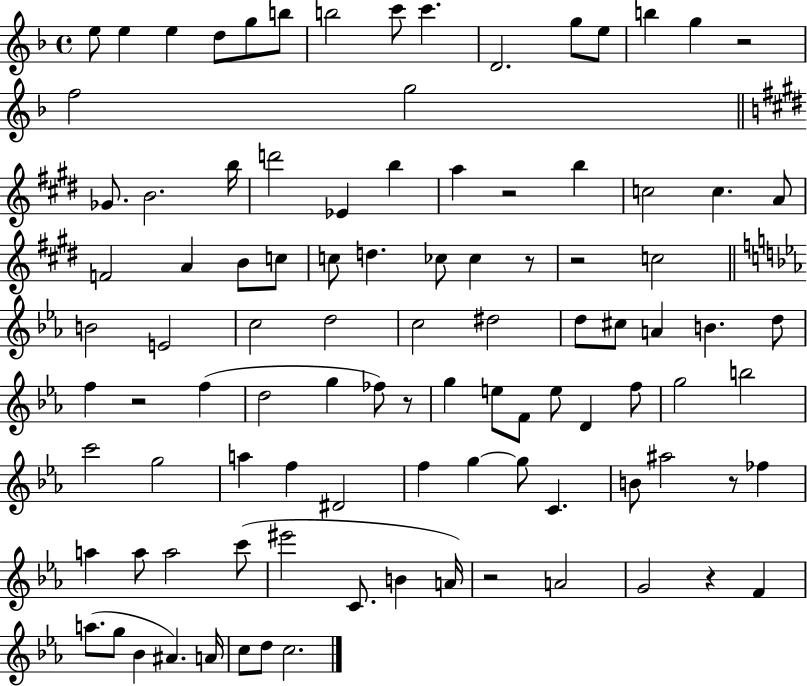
{
  \clef treble
  \time 4/4
  \defaultTimeSignature
  \key f \major
  e''8 e''4 e''4 d''8 g''8 b''8 | b''2 c'''8 c'''4. | d'2. g''8 e''8 | b''4 g''4 r2 | \break f''2 g''2 | \bar "||" \break \key e \major ges'8. b'2. b''16 | d'''2 ees'4 b''4 | a''4 r2 b''4 | c''2 c''4. a'8 | \break f'2 a'4 b'8 c''8 | c''8 d''4. ces''8 ces''4 r8 | r2 c''2 | \bar "||" \break \key ees \major b'2 e'2 | c''2 d''2 | c''2 dis''2 | d''8 cis''8 a'4 b'4. d''8 | \break f''4 r2 f''4( | d''2 g''4 fes''8) r8 | g''4 e''8 f'8 e''8 d'4 f''8 | g''2 b''2 | \break c'''2 g''2 | a''4 f''4 dis'2 | f''4 g''4~ g''8 c'4. | b'8 ais''2 r8 fes''4 | \break a''4 a''8 a''2 c'''8( | eis'''2 c'8. b'4 a'16) | r2 a'2 | g'2 r4 f'4 | \break a''8.( g''8 bes'4 ais'4.) a'16 | c''8 d''8 c''2. | \bar "|."
}